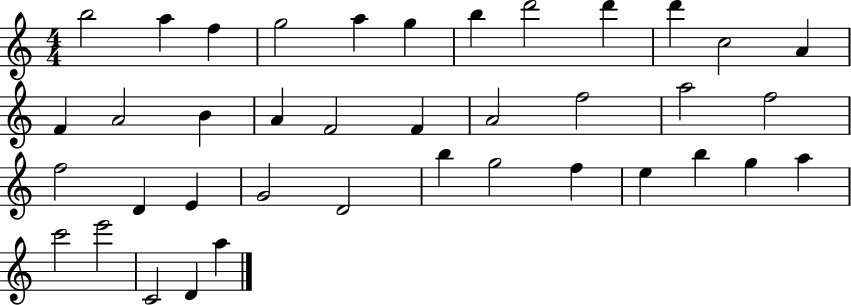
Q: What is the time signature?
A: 4/4